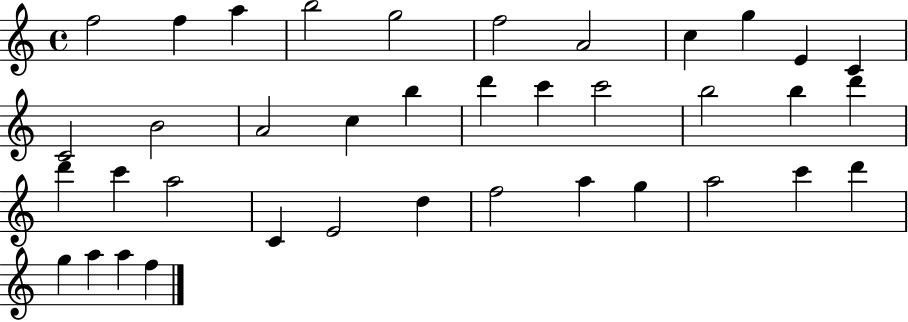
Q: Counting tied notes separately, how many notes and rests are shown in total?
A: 38